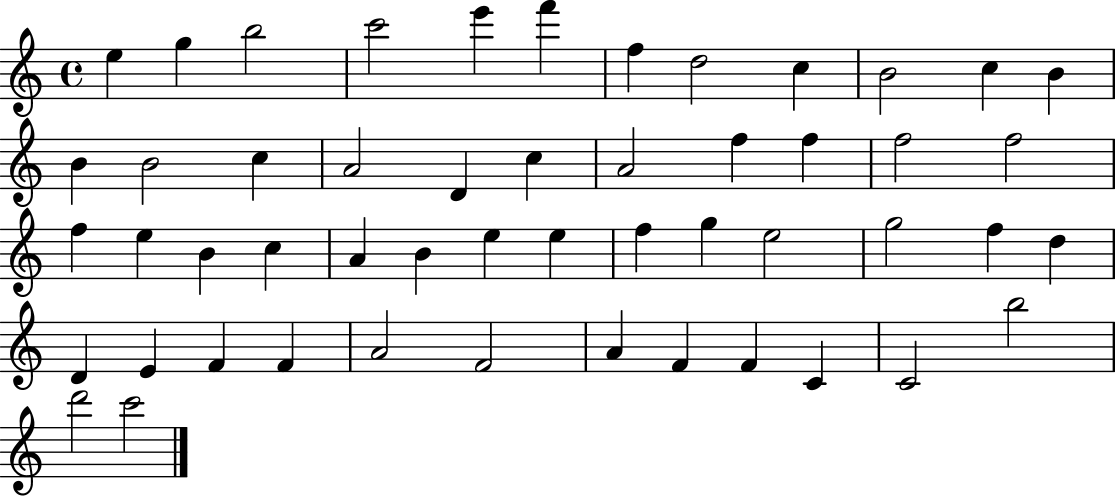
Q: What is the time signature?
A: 4/4